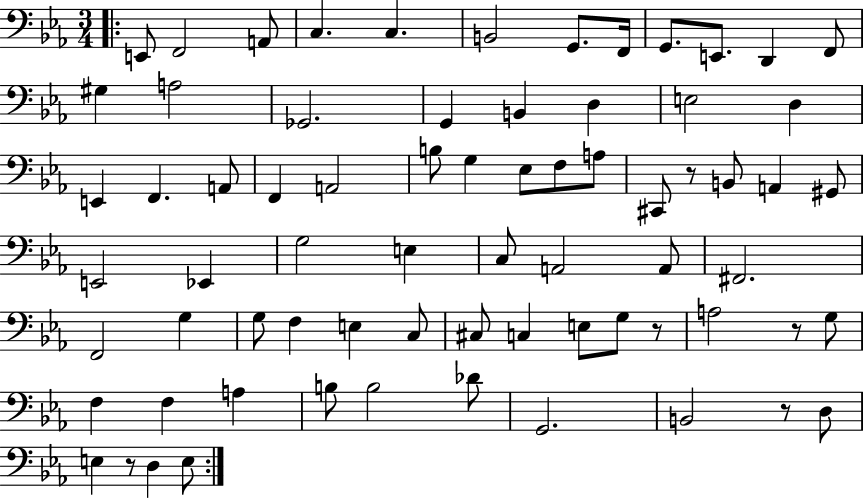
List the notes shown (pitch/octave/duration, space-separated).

E2/e F2/h A2/e C3/q. C3/q. B2/h G2/e. F2/s G2/e. E2/e. D2/q F2/e G#3/q A3/h Gb2/h. G2/q B2/q D3/q E3/h D3/q E2/q F2/q. A2/e F2/q A2/h B3/e G3/q Eb3/e F3/e A3/e C#2/e R/e B2/e A2/q G#2/e E2/h Eb2/q G3/h E3/q C3/e A2/h A2/e F#2/h. F2/h G3/q G3/e F3/q E3/q C3/e C#3/e C3/q E3/e G3/e R/e A3/h R/e G3/e F3/q F3/q A3/q B3/e B3/h Db4/e G2/h. B2/h R/e D3/e E3/q R/e D3/q E3/e